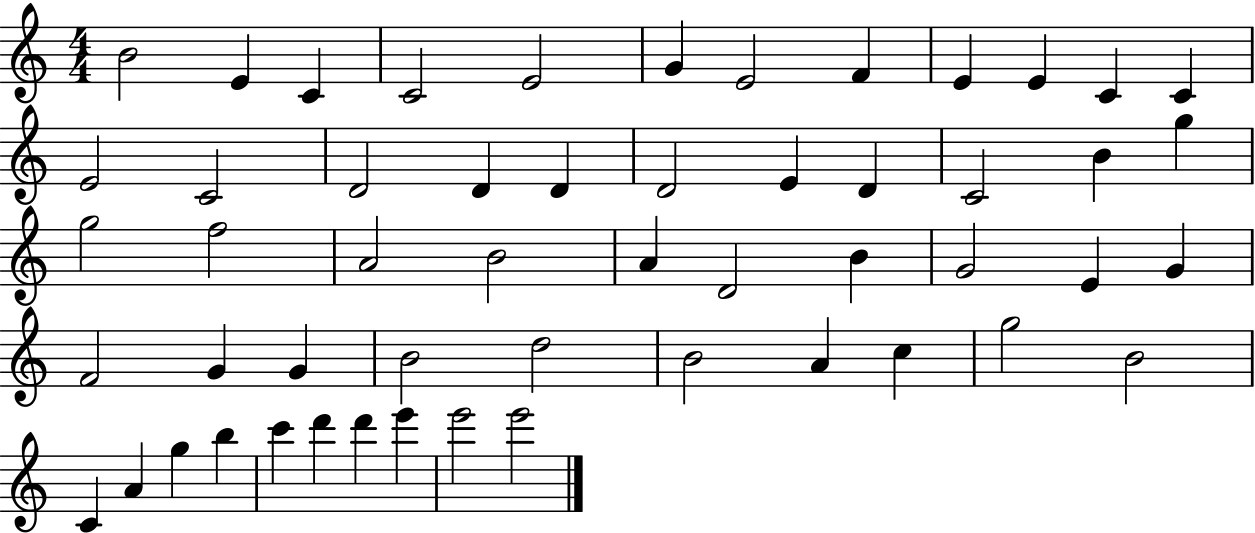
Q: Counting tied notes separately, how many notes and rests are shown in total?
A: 53